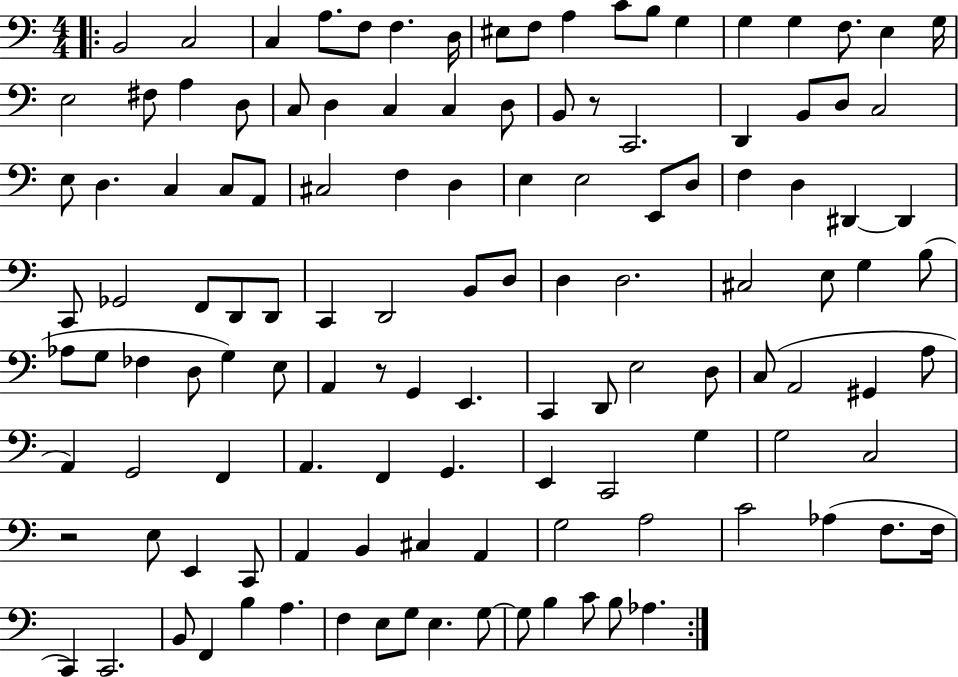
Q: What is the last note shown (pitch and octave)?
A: Ab3